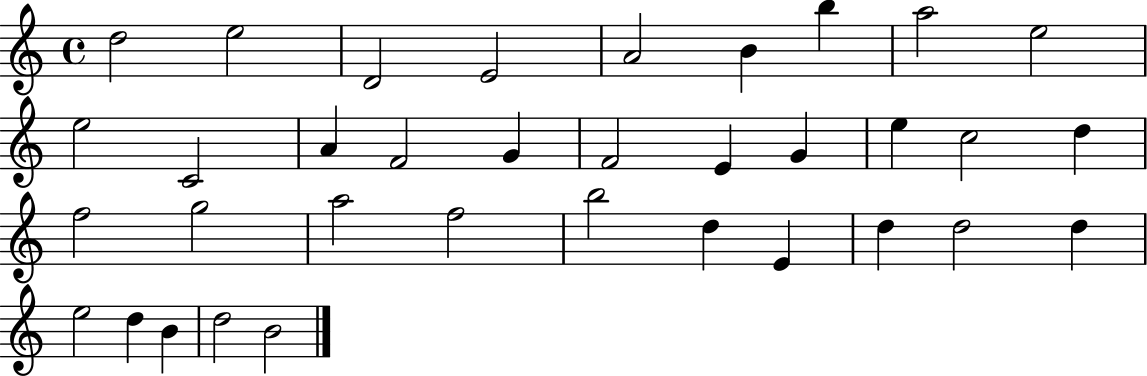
{
  \clef treble
  \time 4/4
  \defaultTimeSignature
  \key c \major
  d''2 e''2 | d'2 e'2 | a'2 b'4 b''4 | a''2 e''2 | \break e''2 c'2 | a'4 f'2 g'4 | f'2 e'4 g'4 | e''4 c''2 d''4 | \break f''2 g''2 | a''2 f''2 | b''2 d''4 e'4 | d''4 d''2 d''4 | \break e''2 d''4 b'4 | d''2 b'2 | \bar "|."
}